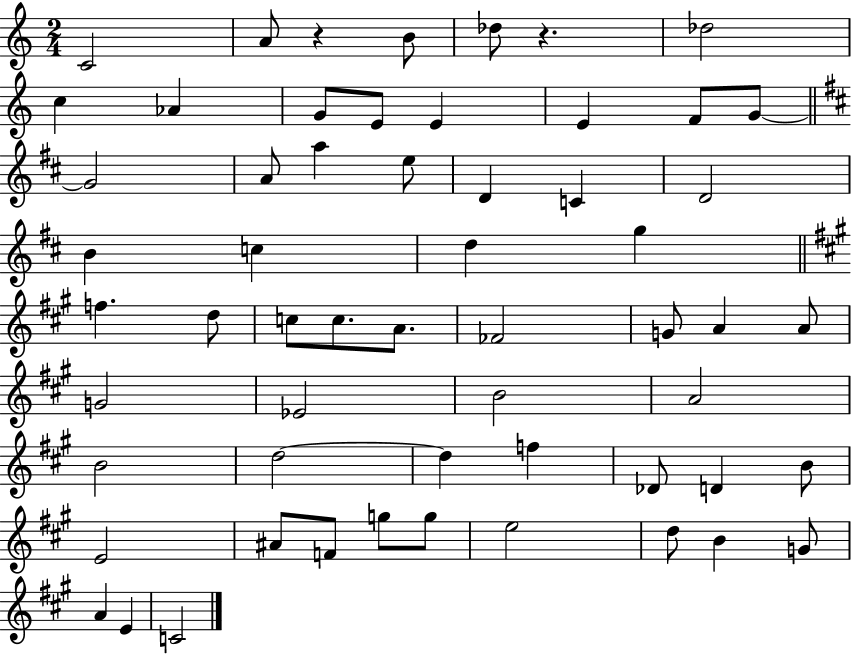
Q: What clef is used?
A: treble